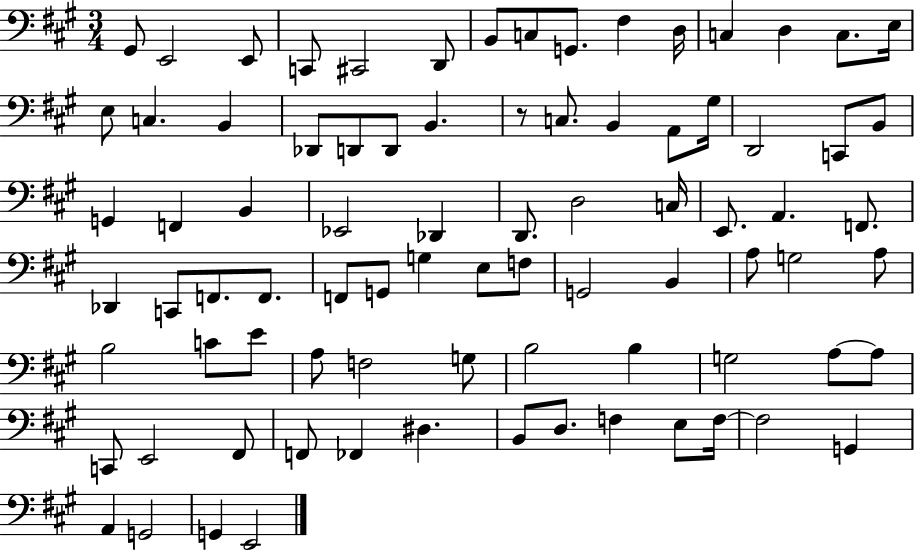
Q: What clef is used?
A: bass